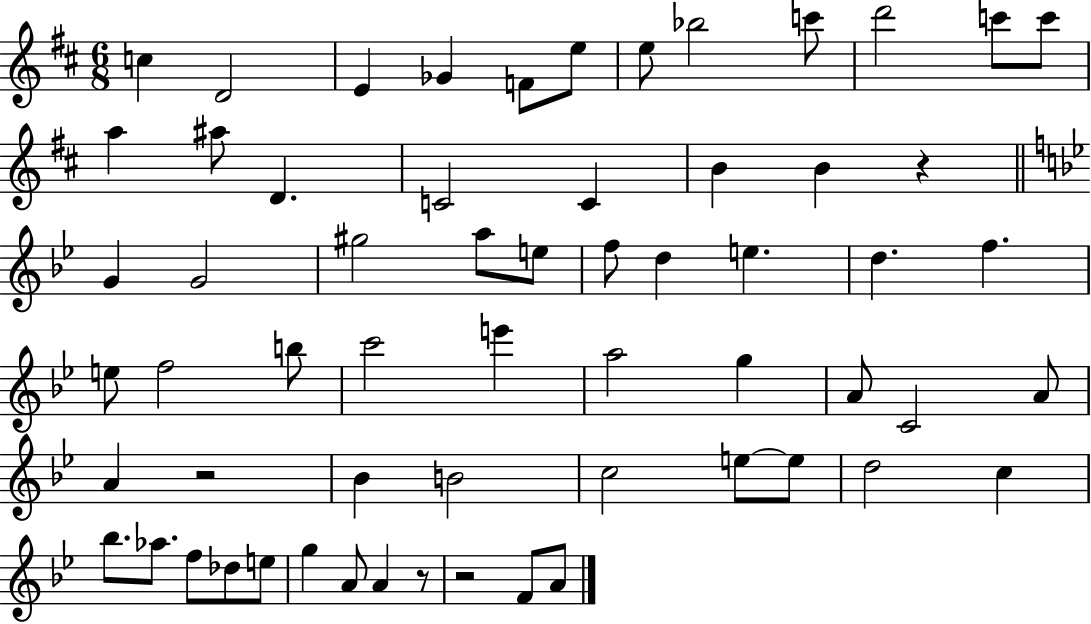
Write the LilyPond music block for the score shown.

{
  \clef treble
  \numericTimeSignature
  \time 6/8
  \key d \major
  c''4 d'2 | e'4 ges'4 f'8 e''8 | e''8 bes''2 c'''8 | d'''2 c'''8 c'''8 | \break a''4 ais''8 d'4. | c'2 c'4 | b'4 b'4 r4 | \bar "||" \break \key bes \major g'4 g'2 | gis''2 a''8 e''8 | f''8 d''4 e''4. | d''4. f''4. | \break e''8 f''2 b''8 | c'''2 e'''4 | a''2 g''4 | a'8 c'2 a'8 | \break a'4 r2 | bes'4 b'2 | c''2 e''8~ e''8 | d''2 c''4 | \break bes''8. aes''8. f''8 des''8 e''8 | g''4 a'8 a'4 r8 | r2 f'8 a'8 | \bar "|."
}